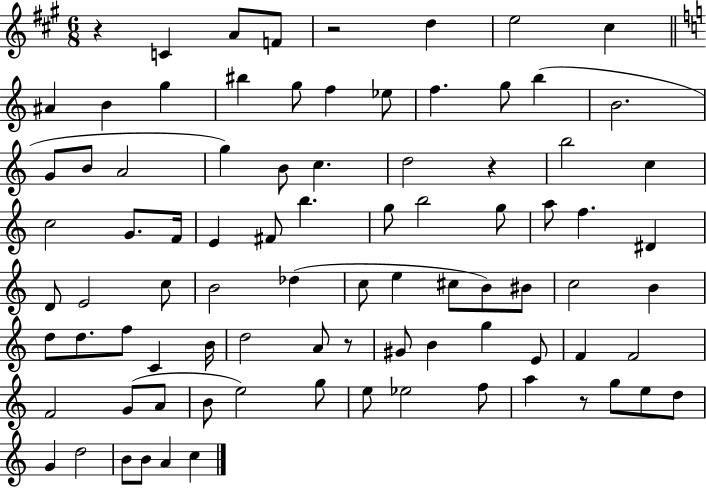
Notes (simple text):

R/q C4/q A4/e F4/e R/h D5/q E5/h C#5/q A#4/q B4/q G5/q B#5/q G5/e F5/q Eb5/e F5/q. G5/e B5/q B4/h. G4/e B4/e A4/h G5/q B4/e C5/q. D5/h R/q B5/h C5/q C5/h G4/e. F4/s E4/q F#4/e B5/q. G5/e B5/h G5/e A5/e F5/q. D#4/q D4/e E4/h C5/e B4/h Db5/q C5/e E5/q C#5/e B4/e B#4/e C5/h B4/q D5/e D5/e. F5/e C4/q B4/s D5/h A4/e R/e G#4/e B4/q G5/q E4/e F4/q F4/h F4/h G4/e A4/e B4/e E5/h G5/e E5/e Eb5/h F5/e A5/q R/e G5/e E5/e D5/e G4/q D5/h B4/e B4/e A4/q C5/q